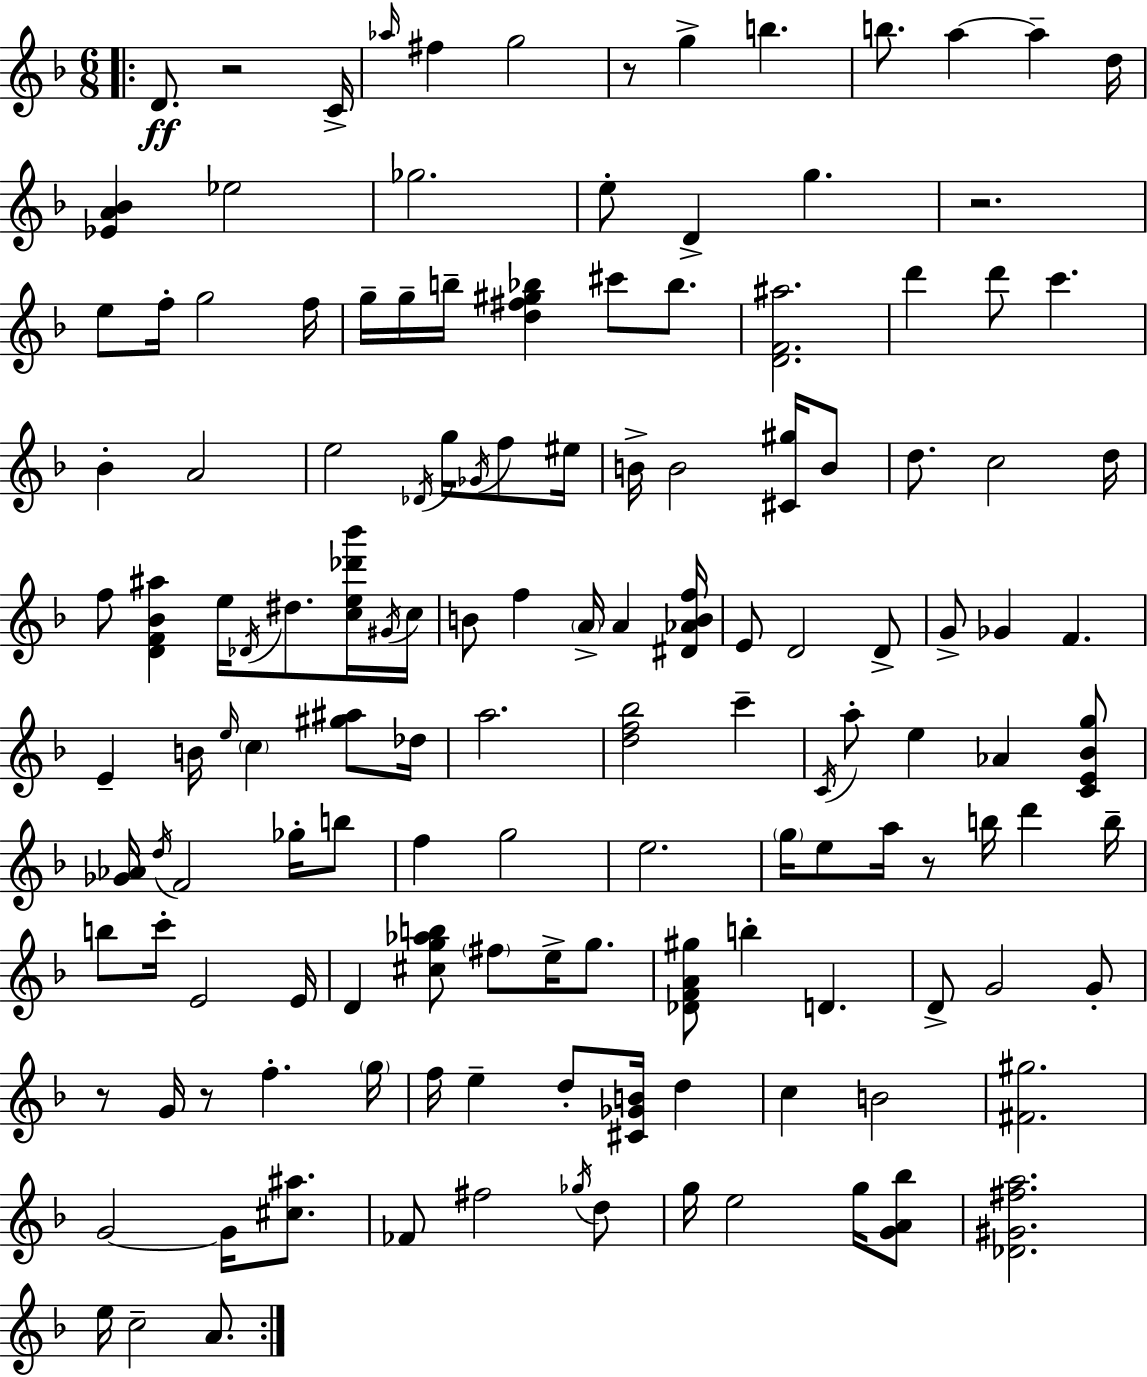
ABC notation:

X:1
T:
M:6/8
L:1/8
K:F
|: !ff!D3/2 z4 !accent!C/2 | {_a/2} ^f2 g4 | z !accent!g2 =b3 | =b3/2 a2- !tenuto!a2 d/2 |
[_EAB]2 _e4 | _g6 | .e !accent!D2 g3 | z6 |
e .f/2 g4 f/2 | !tenuto!g/2 !tenuto!g/2 !tenuto!=b/2 [d^f^g_b]2 ^c' _b3/2 | [DF^a]6 | d'2 d' c'3 |
.B2 A4 | e4 {/_D/2} g/2 {/_G/2} f ^e/2 | !accent!=B/2 =B4 [^C^g]/2 =B | d3/2 c4 d/2 |
f [DFB^a]2 e/2 {/_D/2} ^d3/2 [ce_d'b']/2 {/^G/2} c/2 | =B f2 !accent!A/2 A2 [^D_A=Bf]/2 | E D4 !accent!D | !accent!G _G2 F3 |
!tenuto!E2 =B/2 {e/2} c2 [^g^a] _d/2 | a6 | [dfb]4 !tenuto!c'2 | {/C/2} .a e2 _A2 [CEBg] |
[_G_A]/2 {/d/2} F4 ._g/2 =b | f2 g4 | e6 | g/2 e a/2 z =b/2 d'2 !tenuto!=b/2 |
=b .c'/2 E4 E/2 | D2 [^cg_a=b] ^f !accent!e/2 g3/2 | [_DFA^g] .=b2 =D3 | !accent!D G4 .G |
z G/2 z .f3 g/2 | f/2 !tenuto!e2 .d [^C_G=B]/2 d2 | c2 =B4 | [^F^g]6 |
G4- G/2 [^c^a]3/2 | _F ^f4 {/_g/2} d | g/2 e4 g/2 [GAb] | [_D^G^fa]6 |
e/2 !tenuto!c4 A3/2 :|